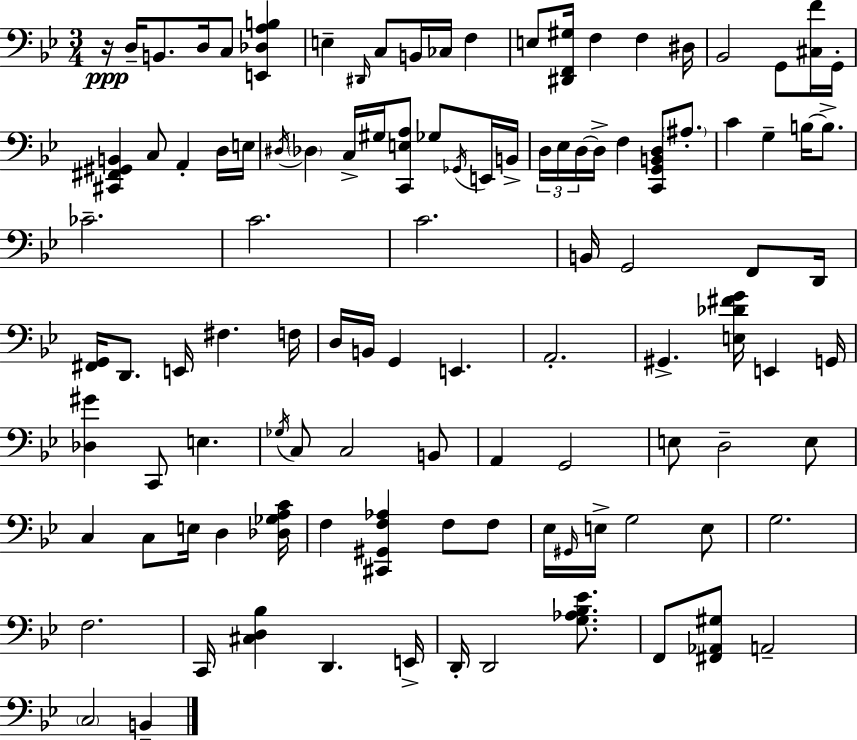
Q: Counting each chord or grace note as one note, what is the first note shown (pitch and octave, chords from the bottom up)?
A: D3